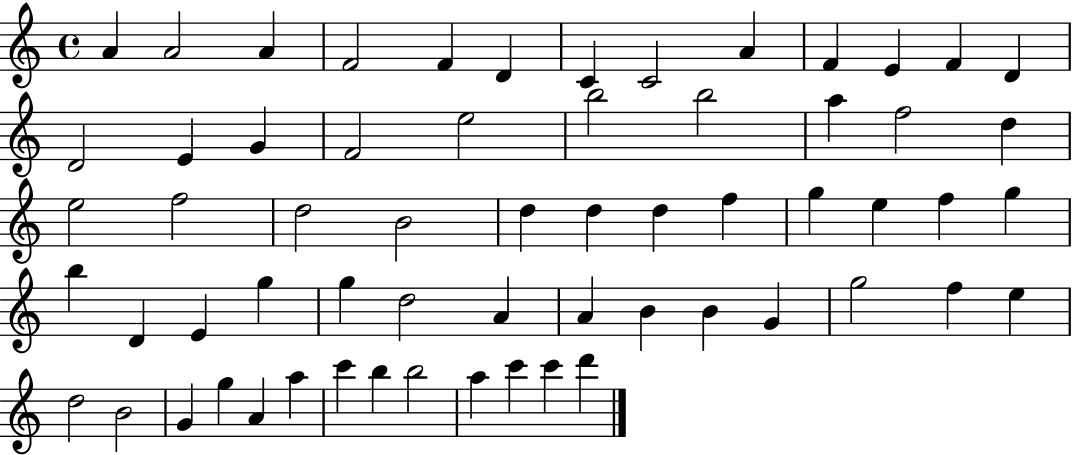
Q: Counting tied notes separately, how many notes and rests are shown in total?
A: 62